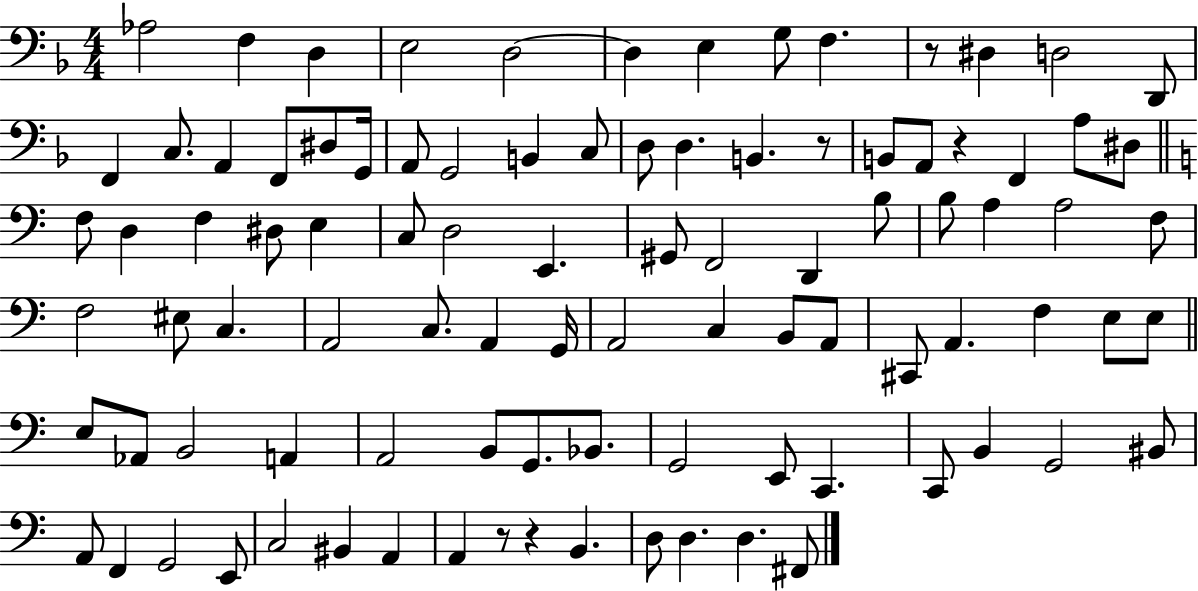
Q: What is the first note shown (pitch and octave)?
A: Ab3